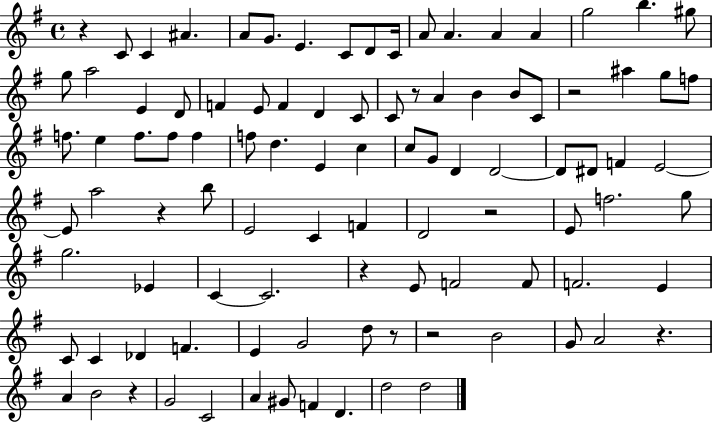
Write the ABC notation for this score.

X:1
T:
M:C
L:1/8
K:G
z2 C C2 ^A3 | A G3/2 E3 C D C/2 | A A3 A2 A2 | g4 b3 ^g |
g a4 E2 D | =F2 E =F2 D2 C | C z A2 B2 B C | z4 ^a2 g =f |
=f3/2 e2 =f3/2 =f =f2 | =f d3 E2 c2 | c G D2 D4- | D ^D =F2 E4- |
E a4 z2 b | E4 C2 =F2 | D4 z4 | E =f6 g |
g6 _E2 | C2- C6 | z2 E =F4 =F | =F6 E2 |
C C2 _D2 =F3 | E2 G4 d z | z4 B4 | G A4 z3 |
A2 B4 z2 | G4 C4 | A2 ^G =F2 D3 | d4 d4 |]